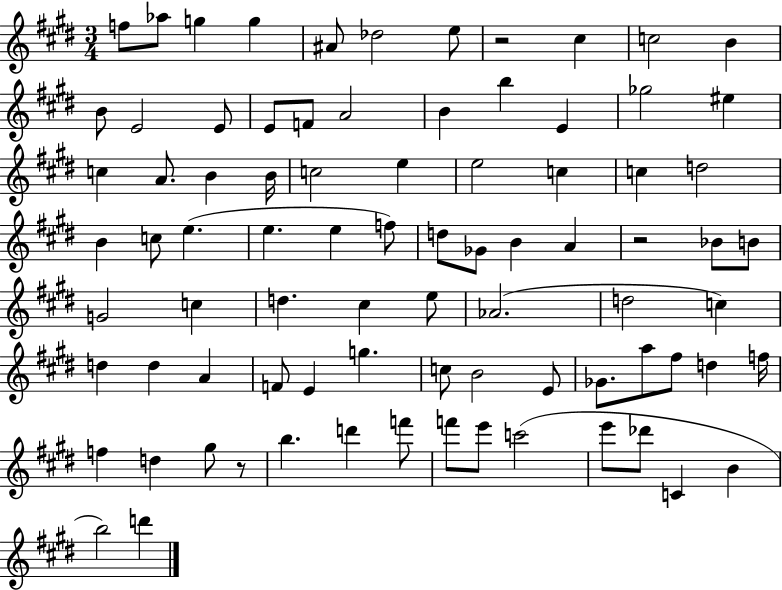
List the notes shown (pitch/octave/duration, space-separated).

F5/e Ab5/e G5/q G5/q A#4/e Db5/h E5/e R/h C#5/q C5/h B4/q B4/e E4/h E4/e E4/e F4/e A4/h B4/q B5/q E4/q Gb5/h E#5/q C5/q A4/e. B4/q B4/s C5/h E5/q E5/h C5/q C5/q D5/h B4/q C5/e E5/q. E5/q. E5/q F5/e D5/e Gb4/e B4/q A4/q R/h Bb4/e B4/e G4/h C5/q D5/q. C#5/q E5/e Ab4/h. D5/h C5/q D5/q D5/q A4/q F4/e E4/q G5/q. C5/e B4/h E4/e Gb4/e. A5/e F#5/e D5/q F5/s F5/q D5/q G#5/e R/e B5/q. D6/q F6/e F6/e E6/e C6/h E6/e Db6/e C4/q B4/q B5/h D6/q